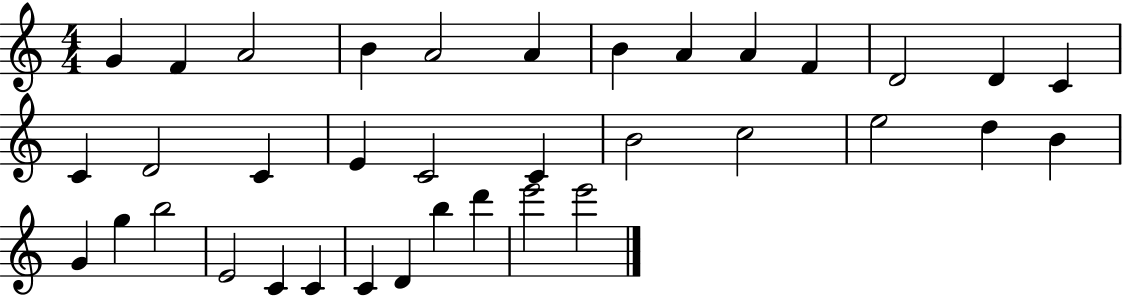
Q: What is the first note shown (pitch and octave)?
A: G4